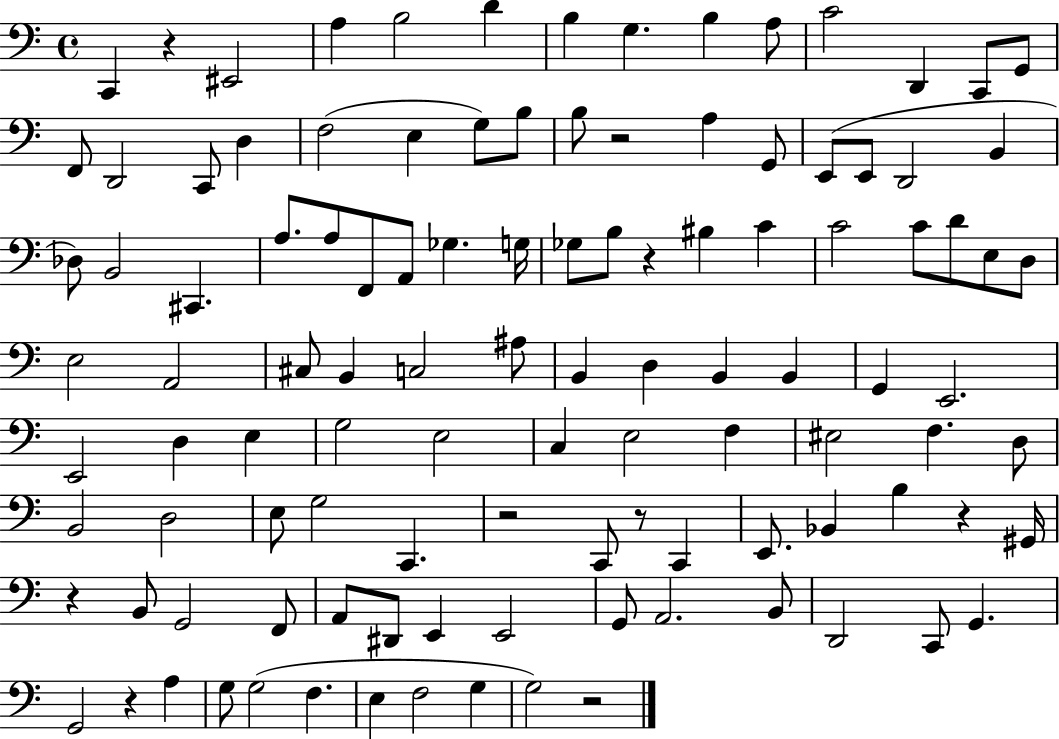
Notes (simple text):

C2/q R/q E#2/h A3/q B3/h D4/q B3/q G3/q. B3/q A3/e C4/h D2/q C2/e G2/e F2/e D2/h C2/e D3/q F3/h E3/q G3/e B3/e B3/e R/h A3/q G2/e E2/e E2/e D2/h B2/q Db3/e B2/h C#2/q. A3/e. A3/e F2/e A2/e Gb3/q. G3/s Gb3/e B3/e R/q B#3/q C4/q C4/h C4/e D4/e E3/e D3/e E3/h A2/h C#3/e B2/q C3/h A#3/e B2/q D3/q B2/q B2/q G2/q E2/h. E2/h D3/q E3/q G3/h E3/h C3/q E3/h F3/q E#3/h F3/q. D3/e B2/h D3/h E3/e G3/h C2/q. R/h C2/e R/e C2/q E2/e. Bb2/q B3/q R/q G#2/s R/q B2/e G2/h F2/e A2/e D#2/e E2/q E2/h G2/e A2/h. B2/e D2/h C2/e G2/q. G2/h R/q A3/q G3/e G3/h F3/q. E3/q F3/h G3/q G3/h R/h